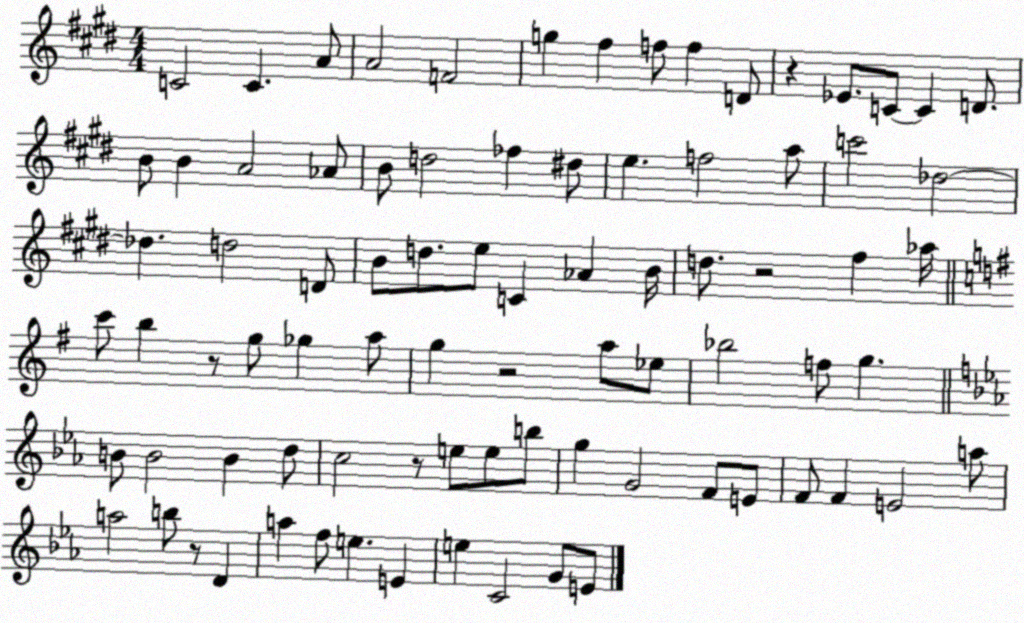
X:1
T:
M:4/4
L:1/8
K:E
=C4 =C3 A | A4 =F4 | =g2 f2 =f =f2 =D | z2 _E3/2 =C- =C2 =D3/2 |
B B2 A4 _A | B =d4 _f2 ^d | e3 =f4 a | =c'4 _d4- |
_d3 =d4 =D | B =d3/2 e =C2 _A2 B/2 | =d3/2 z4 f2 _a/2 ||
K:G
c' b2 z g _g2 a | g2 z4 a _e | _b4 =f g3 ||
K:Eb
=B =B4 =B2 d | c4 z =e =e =b | g2 G4 F =E | F F2 =E4 =a |
=a4 =b z D2 | =a2 f =e3 =E2 | =e2 C4 G =E |]